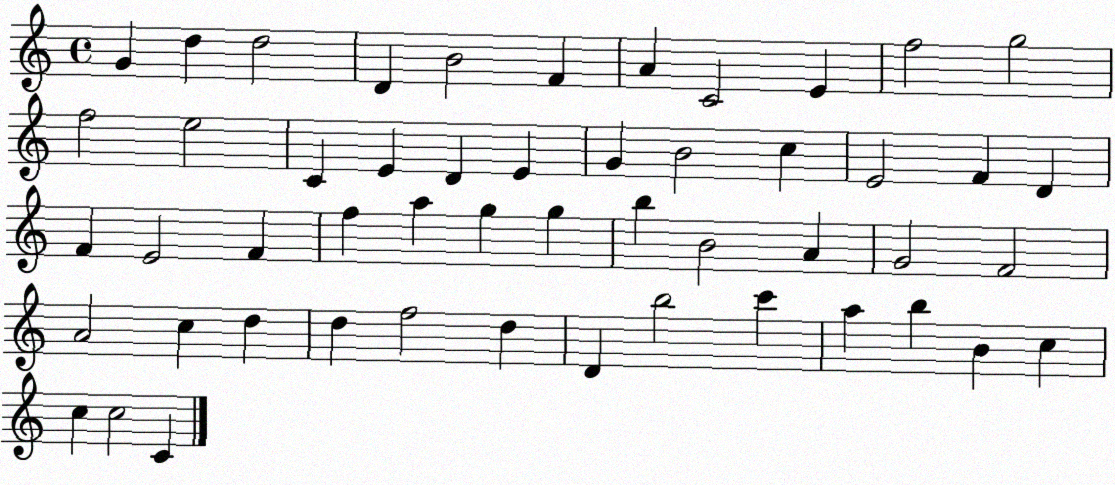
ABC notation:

X:1
T:
M:C
L:1/8
K:C
G2 d2 d4 | D2 B4 F2 | A2 C4 E2 | f4 g4 |
f4 e4 | C2 E2 D2 E2 | G2 B4 c2 | E4 F2 D2 |
F2 E4 F2 | f2 a2 g2 g2 | b2 B4 A2 | G4 F4 |
A4 c2 d2 | d2 f4 d2 | D2 b4 c'2 | a2 b2 B2 c2 |
c2 c4 C2 |]